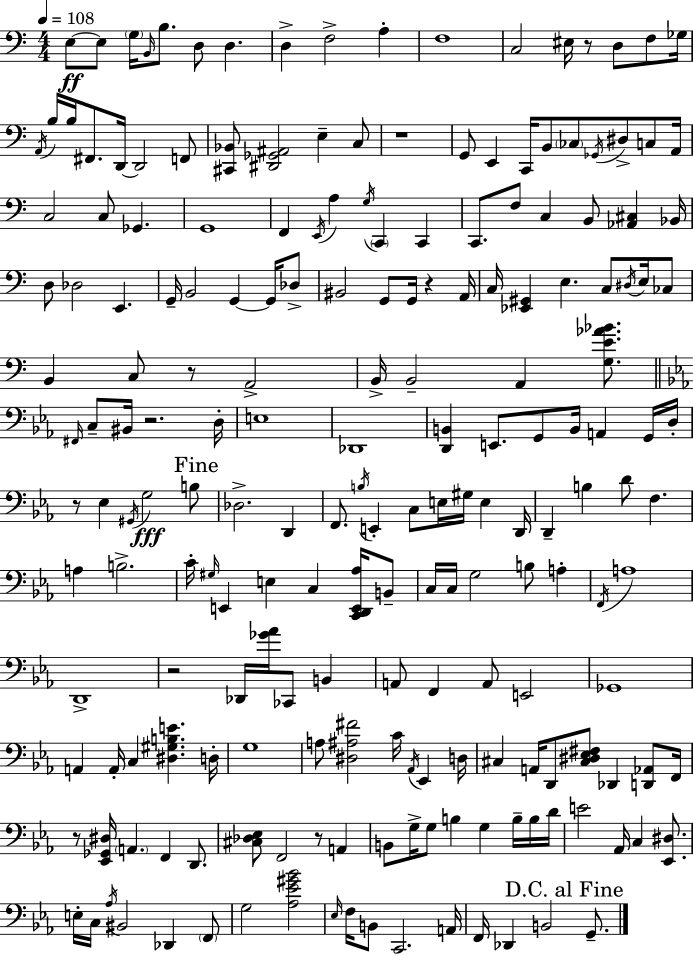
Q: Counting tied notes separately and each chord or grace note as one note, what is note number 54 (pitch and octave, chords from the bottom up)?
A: Db3